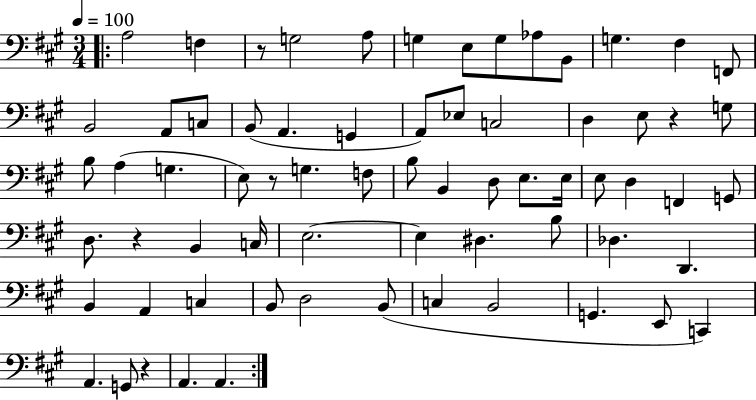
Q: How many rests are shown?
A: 5